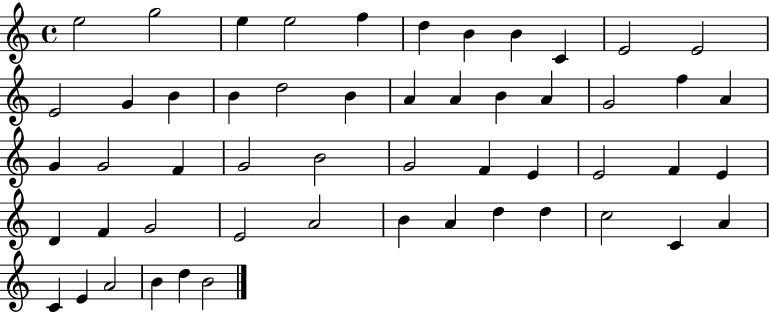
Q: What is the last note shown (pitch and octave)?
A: B4